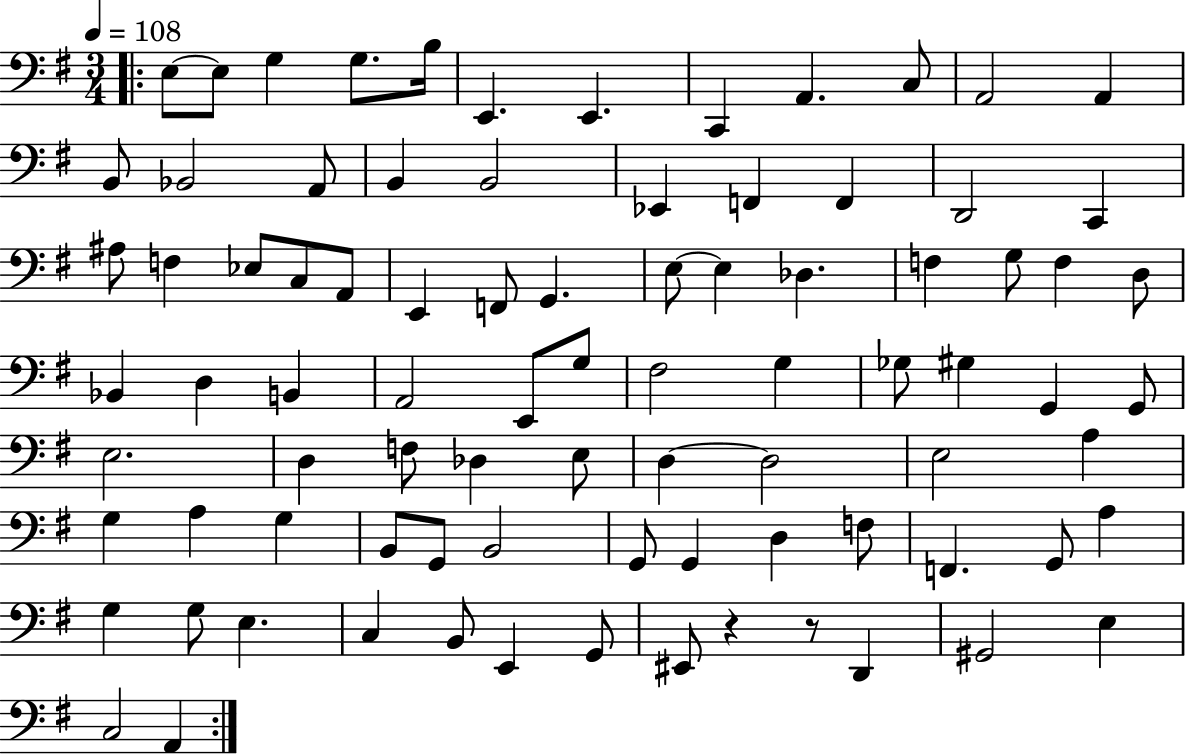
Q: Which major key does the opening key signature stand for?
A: G major